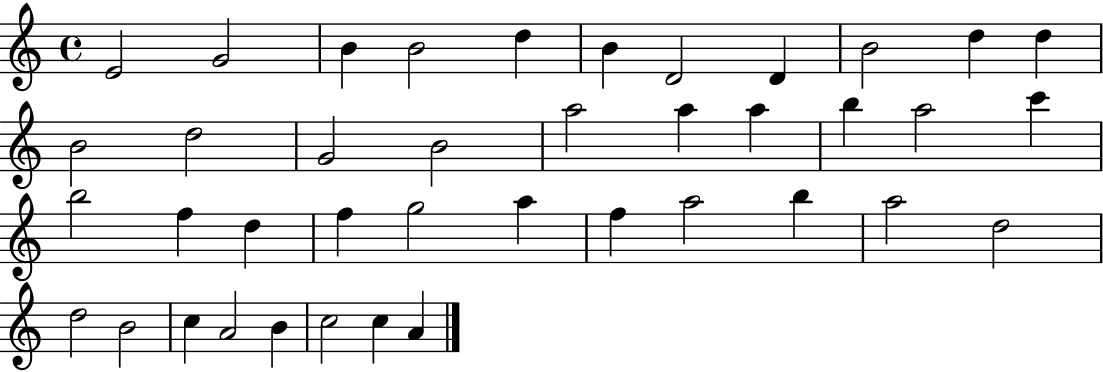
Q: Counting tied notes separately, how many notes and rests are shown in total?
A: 40